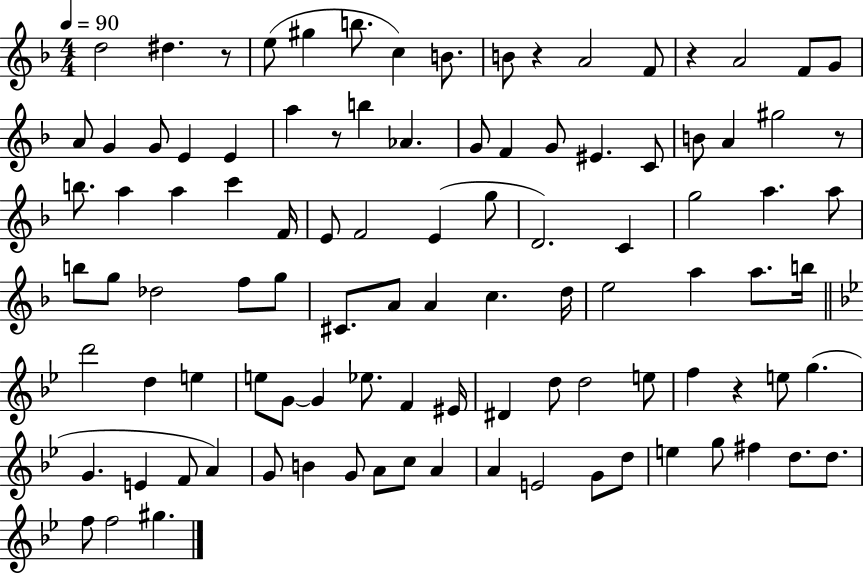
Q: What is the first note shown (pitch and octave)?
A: D5